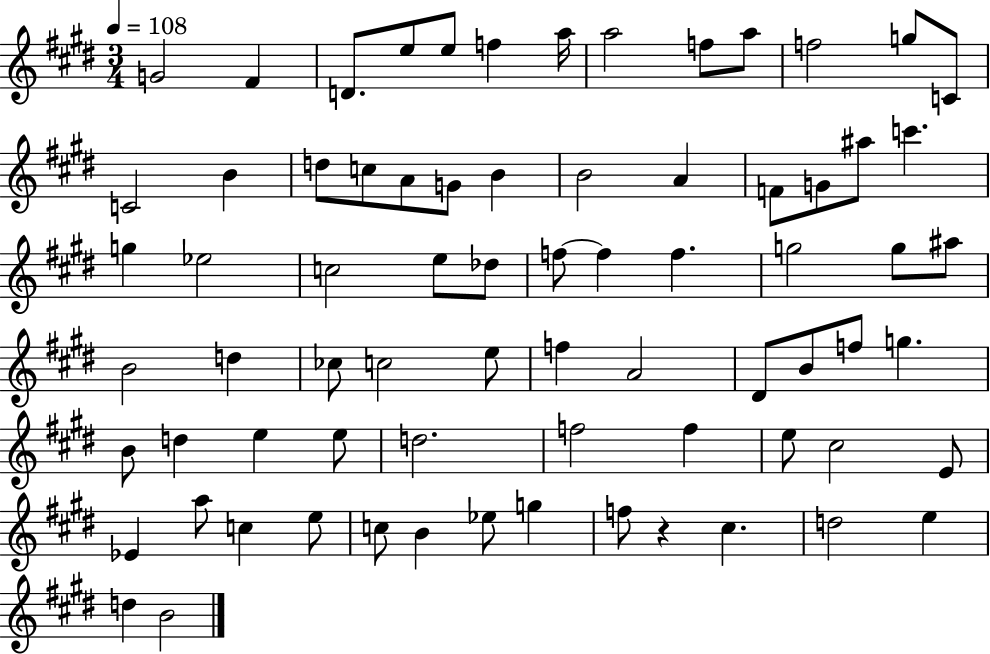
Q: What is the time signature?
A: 3/4